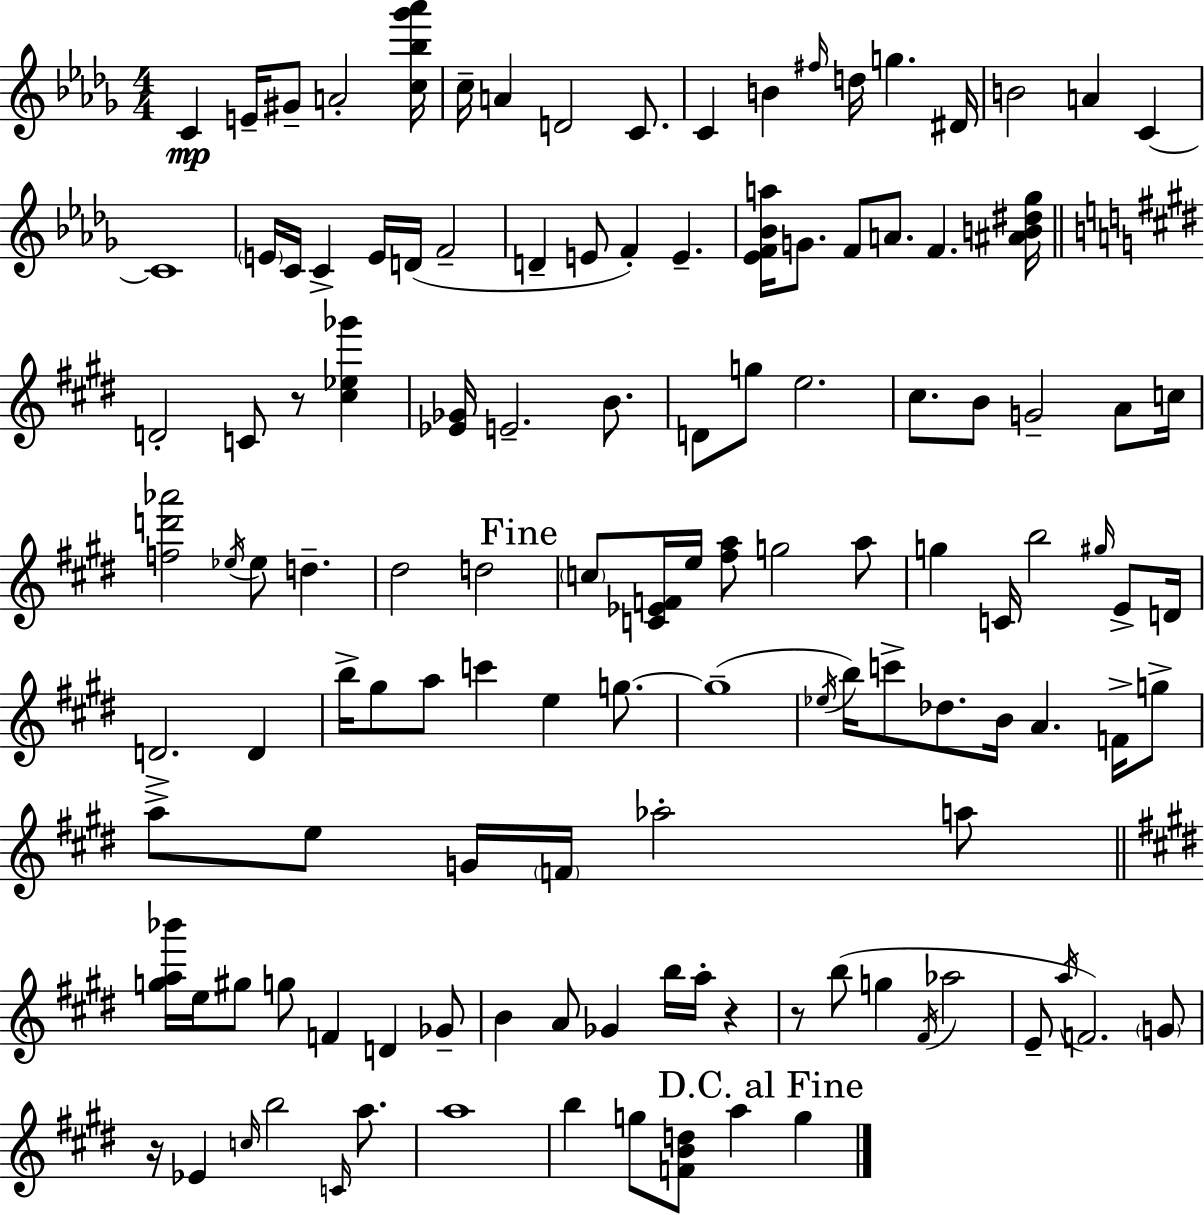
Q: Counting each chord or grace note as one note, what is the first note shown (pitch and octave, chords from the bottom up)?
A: C4